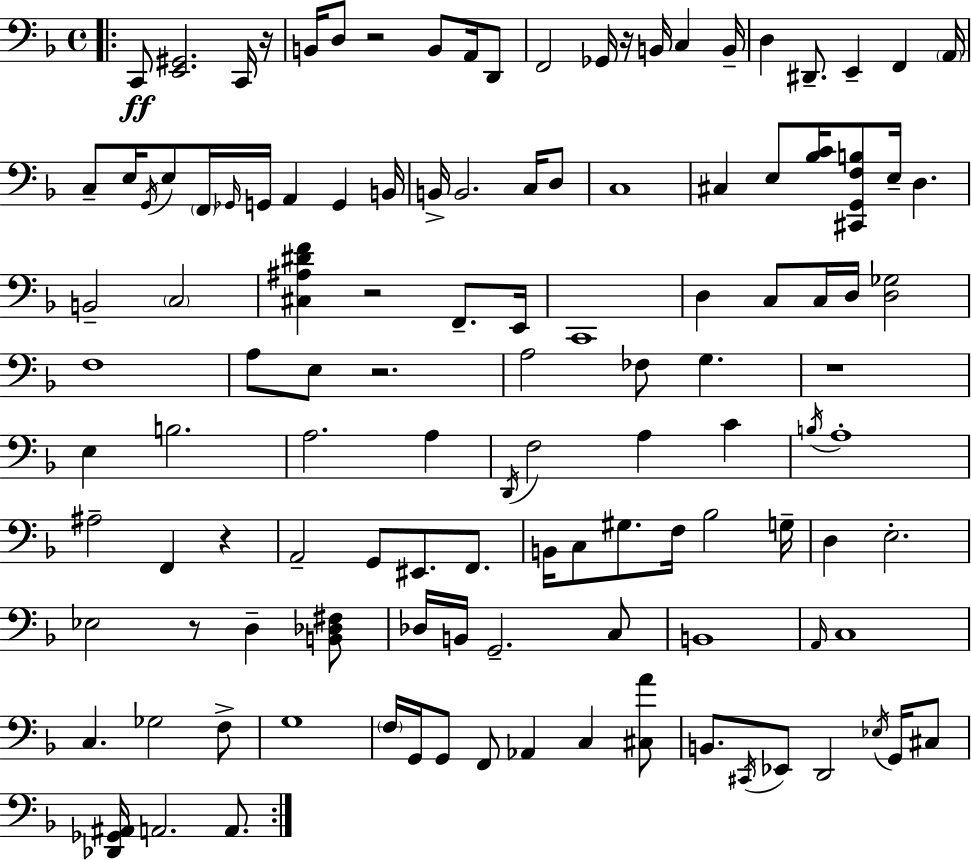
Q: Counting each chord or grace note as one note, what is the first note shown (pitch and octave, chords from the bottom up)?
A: C2